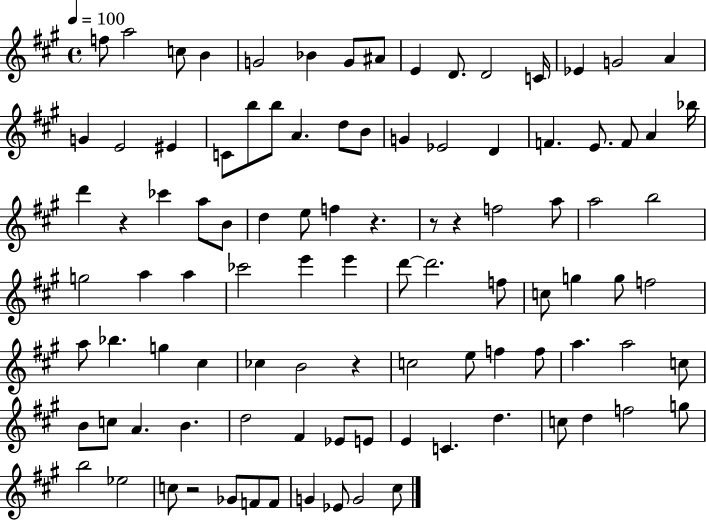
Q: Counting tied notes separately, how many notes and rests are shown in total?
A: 100